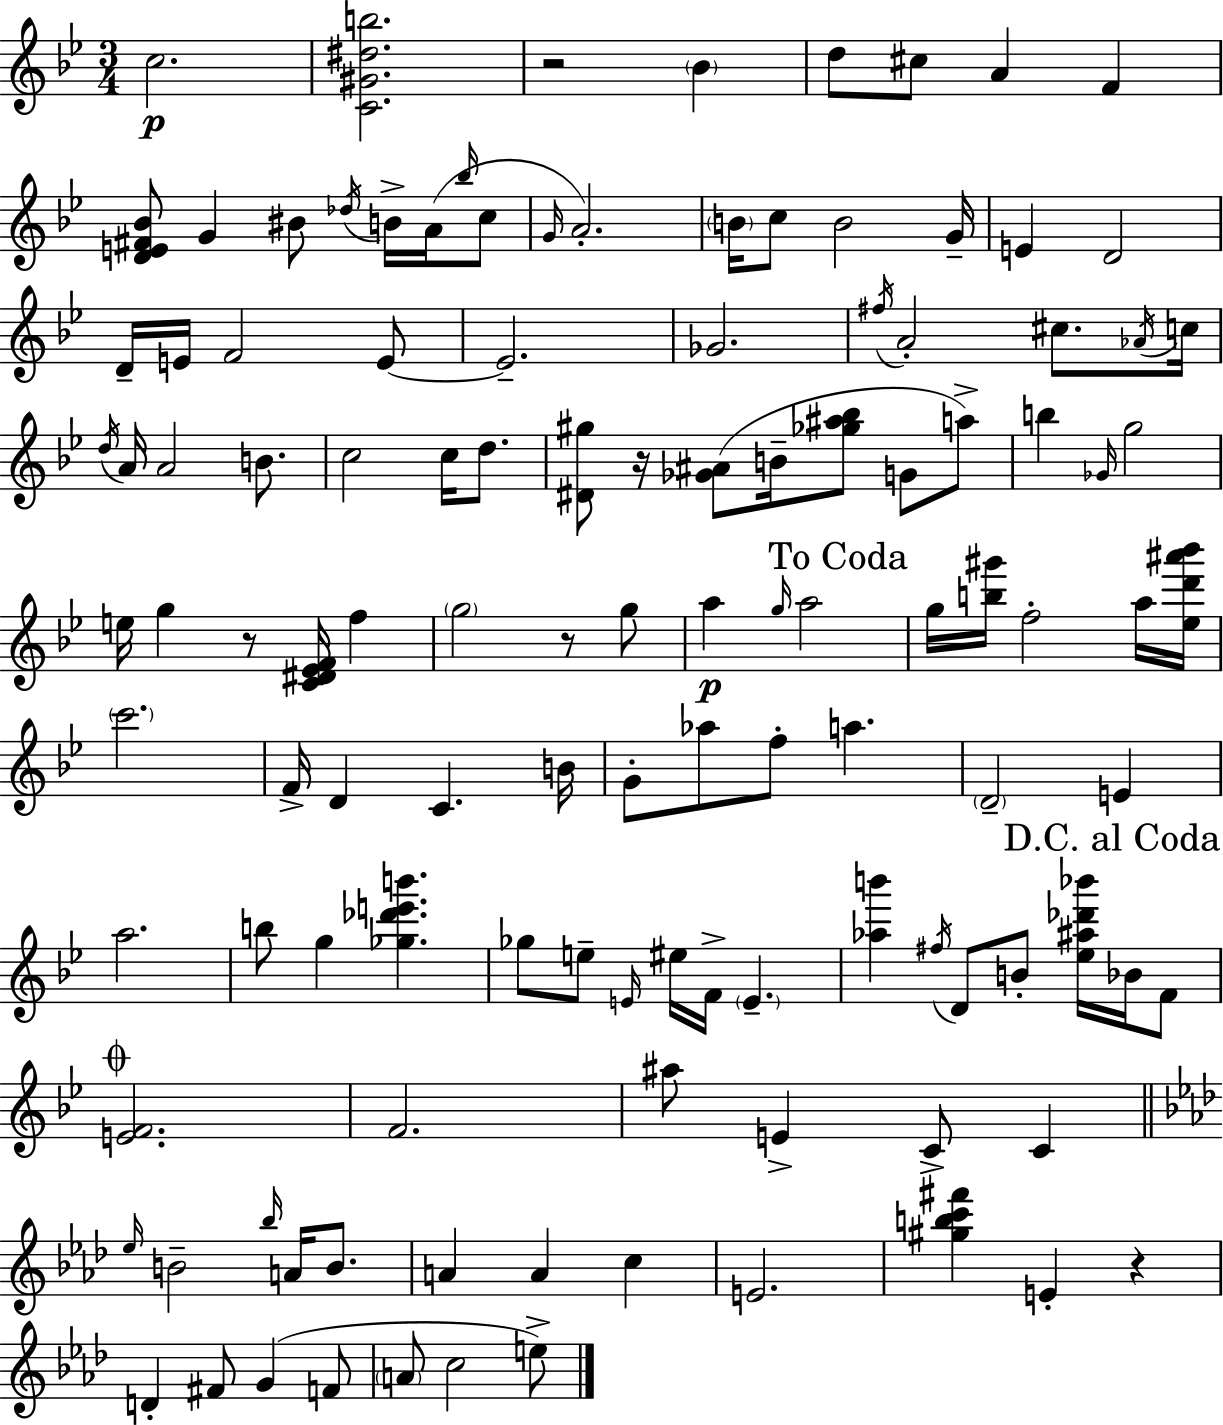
{
  \clef treble
  \numericTimeSignature
  \time 3/4
  \key g \minor
  c''2.\p | <c' gis' dis'' b''>2. | r2 \parenthesize bes'4 | d''8 cis''8 a'4 f'4 | \break <d' e' fis' bes'>8 g'4 bis'8 \acciaccatura { des''16 } b'16-> a'16( \grace { bes''16 } c''8 | \grace { g'16 }) a'2.-. | \parenthesize b'16 c''8 b'2 g'16-- | e'4 d'2 | \break d'16-- e'16 f'2 e'8~ | e'2.-- | ges'2. | \acciaccatura { fis''16 } a'2-. cis''8. \acciaccatura { aes'16 } c''16 | \break \acciaccatura { d''16 } a'16 a'2 b'8. | c''2 c''16 d''8. | <dis' gis''>8 r16 <ges' ais'>8( b'16-- <ges'' ais'' bes''>8 g'8 a''8->) | b''4 \grace { ges'16 } g''2 | \break e''16 g''4 r8 <c' dis' ees' f'>16 f''4 | \parenthesize g''2 r8 g''8 | a''4\p \grace { g''16 } a''2 | \once \override Score.RehearsalMark.break-visibility = #begin-of-line-invisible \once \override Score.RehearsalMark.self-alignment-X = #RIGHT \mark "To Coda" g''16 <b'' gis'''>16 f''2-. a''16 <ees'' d''' ais''' bes'''>16 | \break \parenthesize c'''2. | f'16-> d'4 c'4. b'16 | g'8-. aes''8 f''8-. a''4. | \parenthesize d'2-- e'4 | \break a''2. | b''8 g''4 <ges'' des''' e''' b'''>4. | ges''8 e''8-- \grace { e'16 } eis''16 f'16-> \parenthesize e'4.-- | <aes'' b'''>4 \acciaccatura { fis''16 } d'8 b'8-. <ees'' ais'' des''' bes'''>16 bes'16 f'8 | \break \once \override Score.RehearsalMark.break-visibility = #begin-of-line-invisible \once \override Score.RehearsalMark.self-alignment-X = #RIGHT \mark "D.C. al Coda" <>^\markup { \musicglyph "scripts.coda" } <e' f'>2. | f'2. | ais''8 e'4-> c'8-> c'4 | \bar "||" \break \key f \minor \grace { ees''16 } b'2-- \grace { bes''16 } a'16 b'8. | a'4 a'4 c''4 | e'2. | <gis'' b'' c''' fis'''>4 e'4-. r4 | \break d'4-. fis'8 g'4( f'8 | \parenthesize a'8 c''2 e''8->) | \bar "|."
}